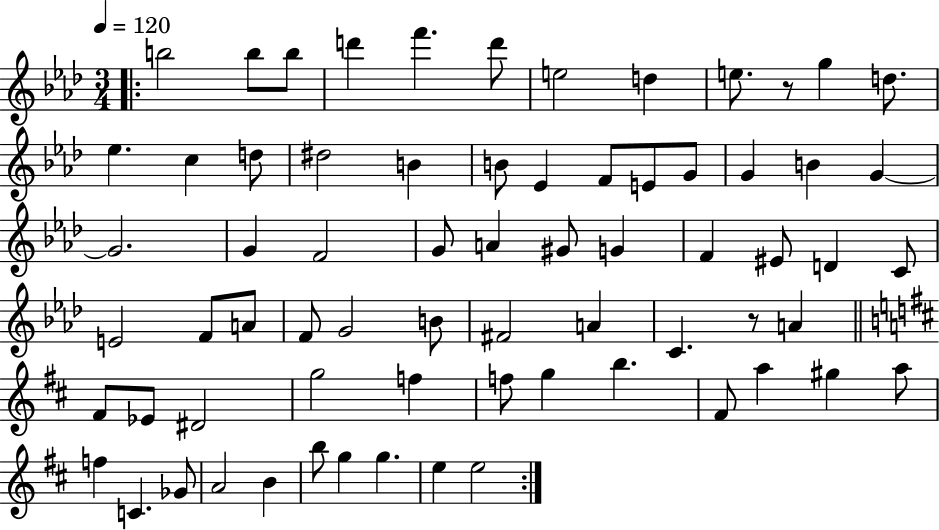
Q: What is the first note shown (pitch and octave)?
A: B5